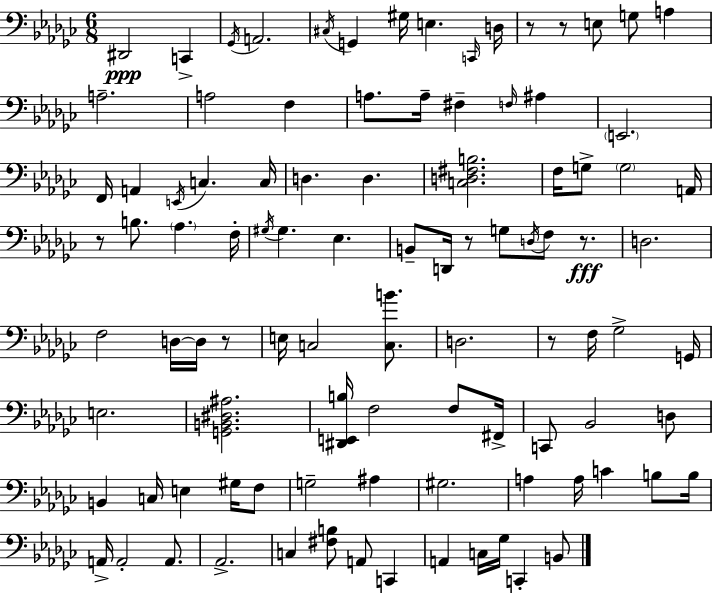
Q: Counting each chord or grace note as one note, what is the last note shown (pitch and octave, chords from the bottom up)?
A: B2